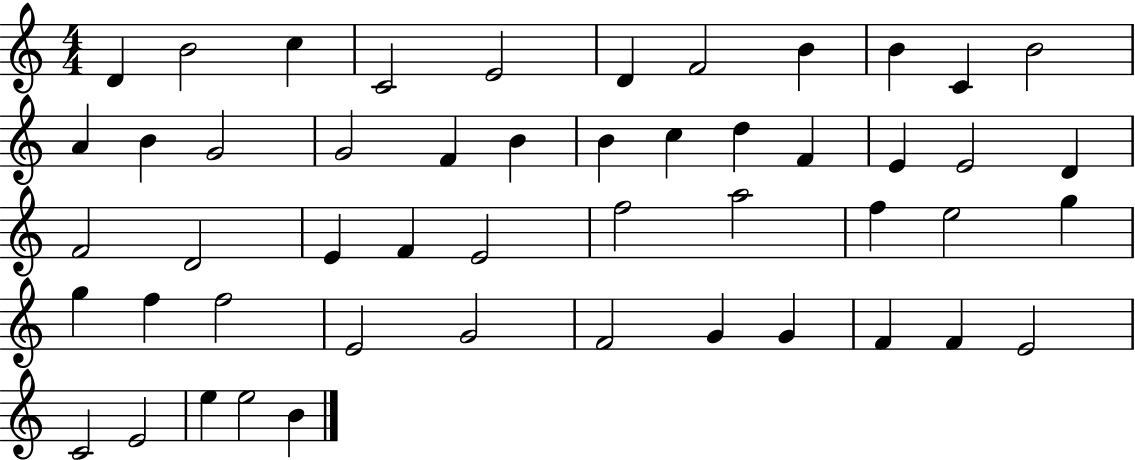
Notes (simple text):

D4/q B4/h C5/q C4/h E4/h D4/q F4/h B4/q B4/q C4/q B4/h A4/q B4/q G4/h G4/h F4/q B4/q B4/q C5/q D5/q F4/q E4/q E4/h D4/q F4/h D4/h E4/q F4/q E4/h F5/h A5/h F5/q E5/h G5/q G5/q F5/q F5/h E4/h G4/h F4/h G4/q G4/q F4/q F4/q E4/h C4/h E4/h E5/q E5/h B4/q